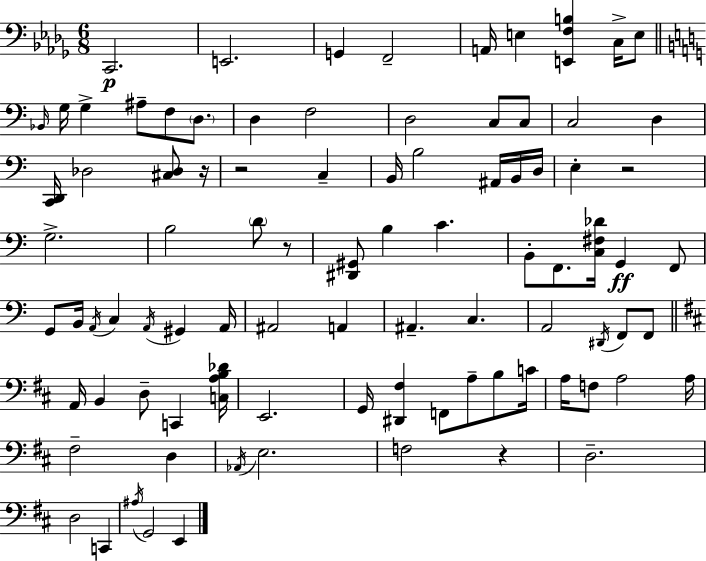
{
  \clef bass
  \numericTimeSignature
  \time 6/8
  \key bes \minor
  c,2.\p | e,2. | g,4 f,2-- | a,16 e4 <e, f b>4 c16-> e8 | \break \bar "||" \break \key a \minor \grace { bes,16 } g16 g4-> ais8-- f8 \parenthesize d8. | d4 f2 | d2 c8 c8 | c2 d4 | \break <c, d,>16 des2 <cis des>8 r16 | r2 c4-- | b,16 b2 ais,16 b,16 d16 | e4-. r2 | \break g2.-> | b2 \parenthesize d'8 r8 | <dis, gis,>8 b4 c'4. | b,8-. f,8. <c fis des'>16 g,4\ff f,8 | \break g,8 b,16 \acciaccatura { a,16 } c4 \acciaccatura { a,16 } gis,4 a,16 | ais,2 a,4 | ais,4.-- c4. | a,2 \acciaccatura { dis,16 } f,8 f,8 | \break \bar "||" \break \key d \major a,16 b,4 d8-- c,4 <c a b des'>16 | e,2. | g,16 <dis, fis>4 f,8 a8-- b8 c'16 | a16 f8 a2 a16 | \break fis2-- d4 | \acciaccatura { aes,16 } e2. | f2 r4 | d2.-- | \break d2 c,4 | \acciaccatura { ais16 } g,2 e,4 | \bar "|."
}